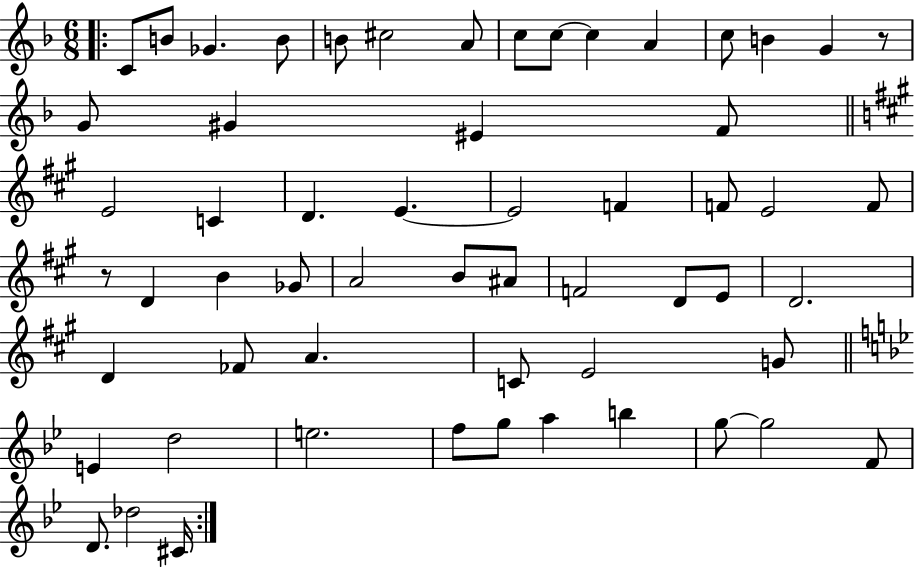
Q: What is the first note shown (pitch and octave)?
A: C4